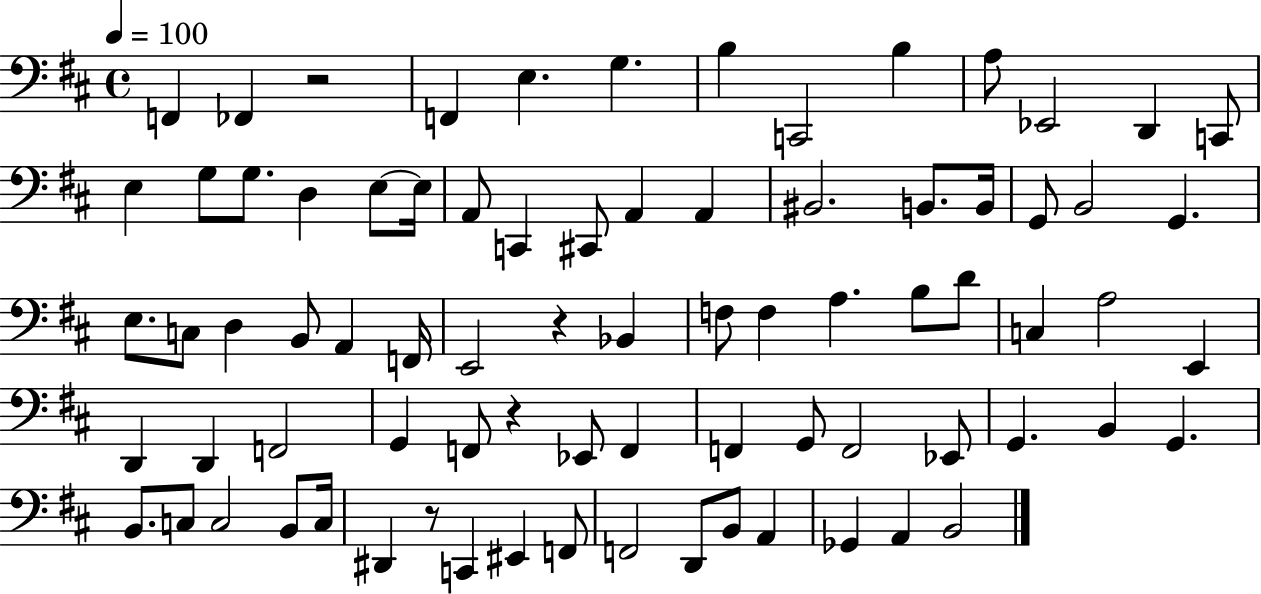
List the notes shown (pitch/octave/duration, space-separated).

F2/q Fb2/q R/h F2/q E3/q. G3/q. B3/q C2/h B3/q A3/e Eb2/h D2/q C2/e E3/q G3/e G3/e. D3/q E3/e E3/s A2/e C2/q C#2/e A2/q A2/q B#2/h. B2/e. B2/s G2/e B2/h G2/q. E3/e. C3/e D3/q B2/e A2/q F2/s E2/h R/q Bb2/q F3/e F3/q A3/q. B3/e D4/e C3/q A3/h E2/q D2/q D2/q F2/h G2/q F2/e R/q Eb2/e F2/q F2/q G2/e F2/h Eb2/e G2/q. B2/q G2/q. B2/e. C3/e C3/h B2/e C3/s D#2/q R/e C2/q E#2/q F2/e F2/h D2/e B2/e A2/q Gb2/q A2/q B2/h